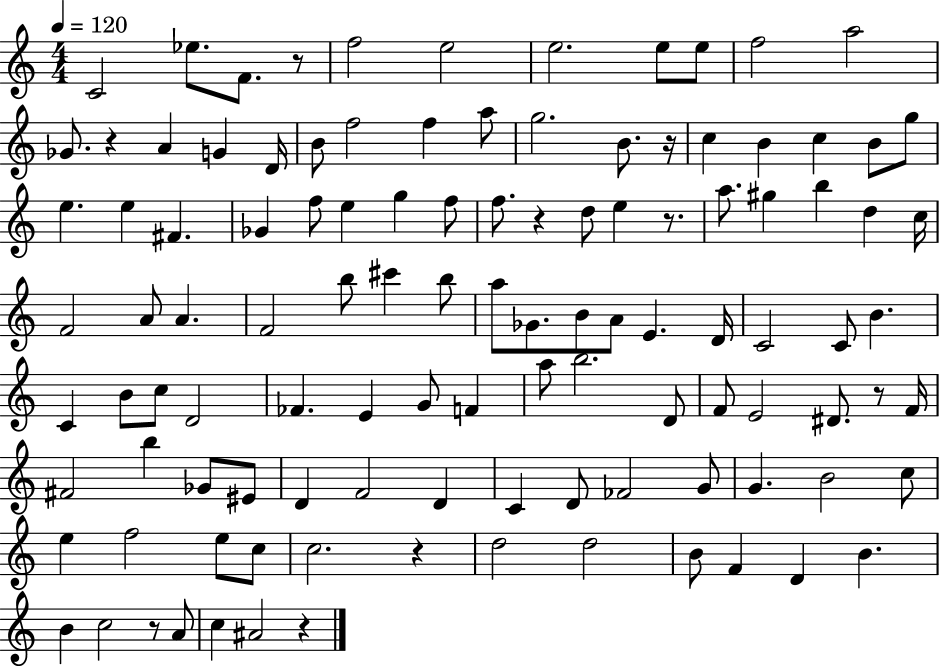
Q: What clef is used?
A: treble